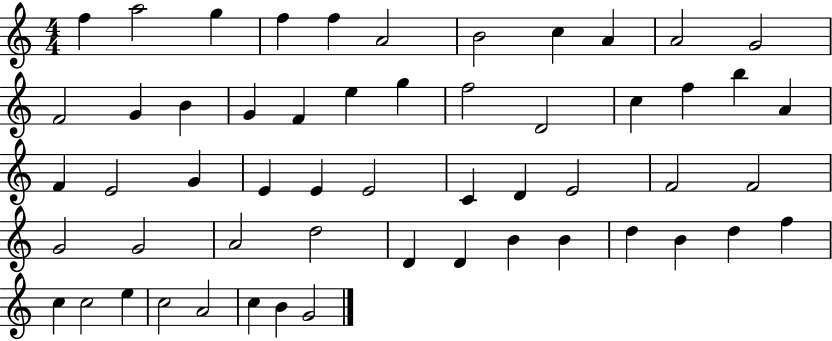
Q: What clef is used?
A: treble